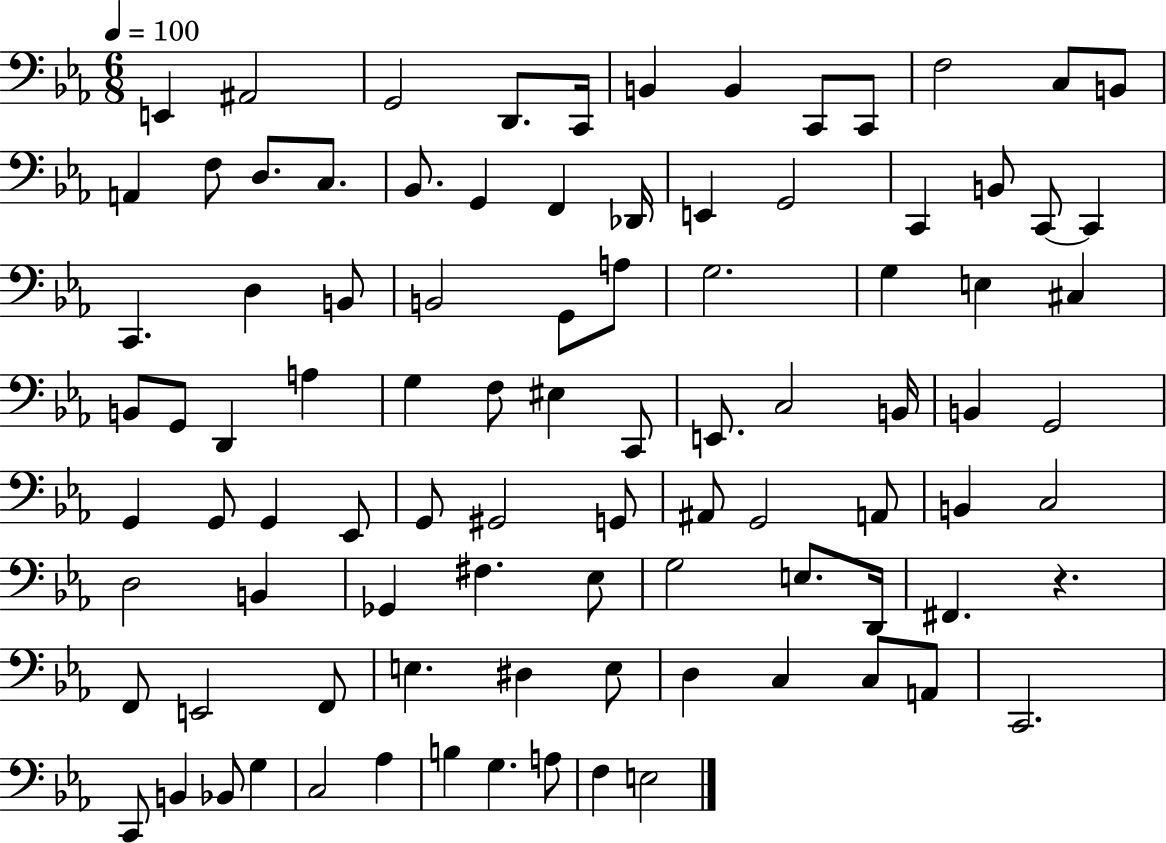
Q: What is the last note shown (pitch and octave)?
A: E3